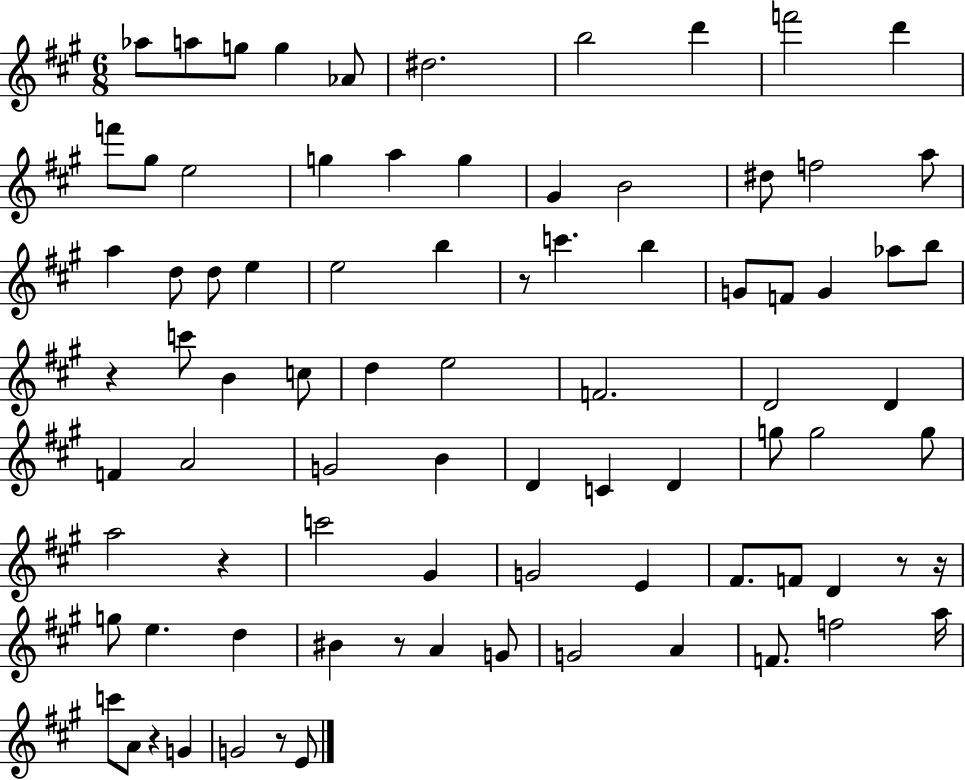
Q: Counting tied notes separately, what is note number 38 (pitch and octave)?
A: D5